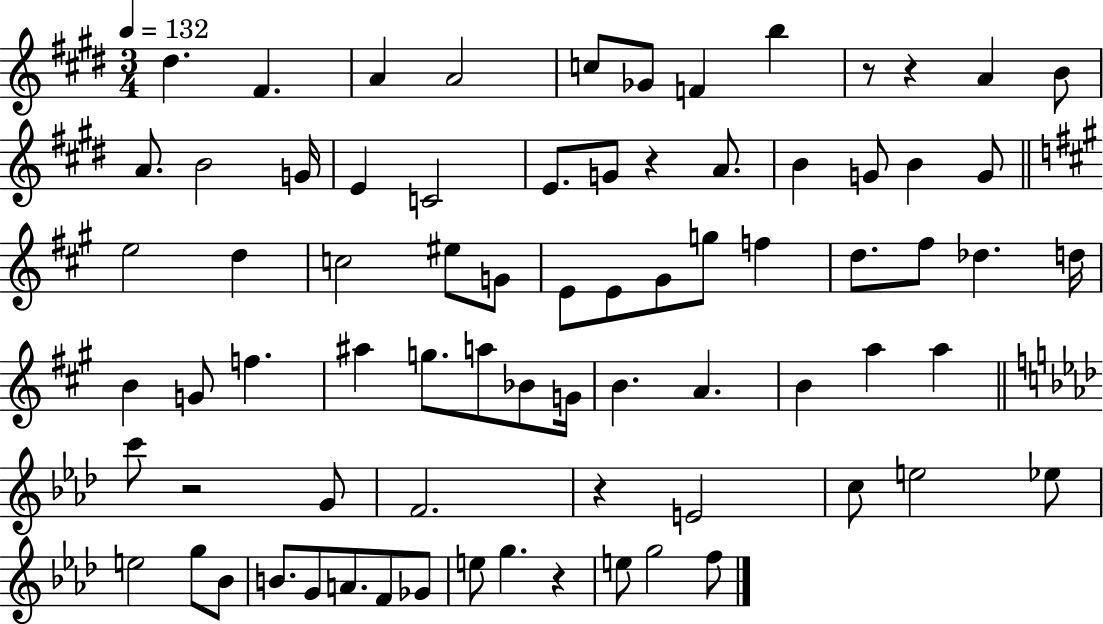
D#5/q. F#4/q. A4/q A4/h C5/e Gb4/e F4/q B5/q R/e R/q A4/q B4/e A4/e. B4/h G4/s E4/q C4/h E4/e. G4/e R/q A4/e. B4/q G4/e B4/q G4/e E5/h D5/q C5/h E#5/e G4/e E4/e E4/e G#4/e G5/e F5/q D5/e. F#5/e Db5/q. D5/s B4/q G4/e F5/q. A#5/q G5/e. A5/e Bb4/e G4/s B4/q. A4/q. B4/q A5/q A5/q C6/e R/h G4/e F4/h. R/q E4/h C5/e E5/h Eb5/e E5/h G5/e Bb4/e B4/e. G4/e A4/e. F4/e Gb4/e E5/e G5/q. R/q E5/e G5/h F5/e